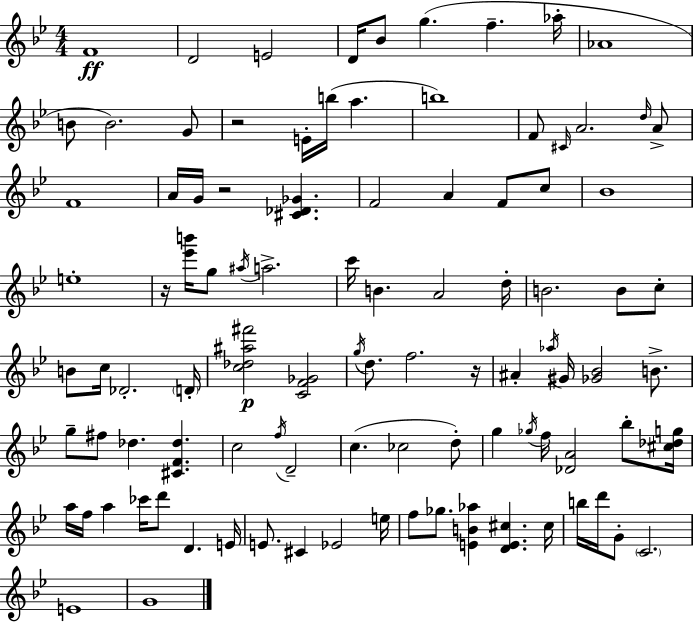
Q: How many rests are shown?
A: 4